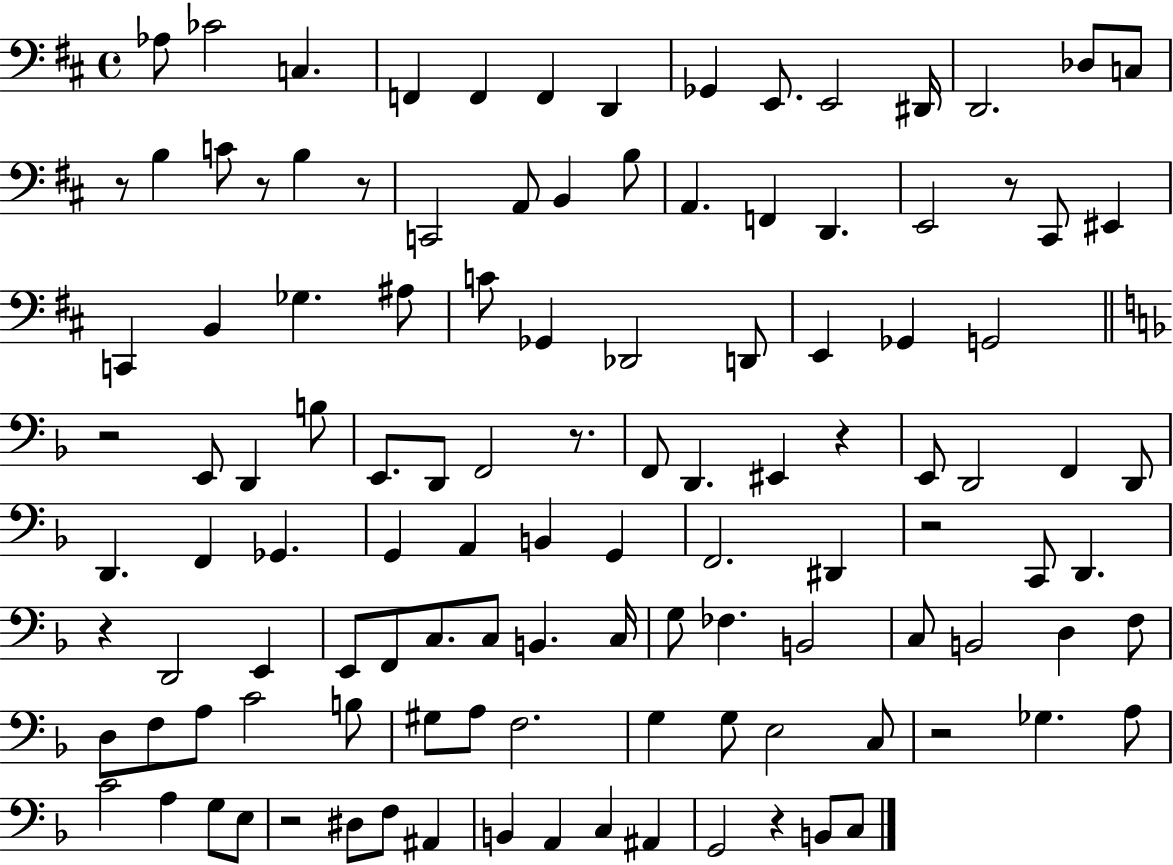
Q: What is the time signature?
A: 4/4